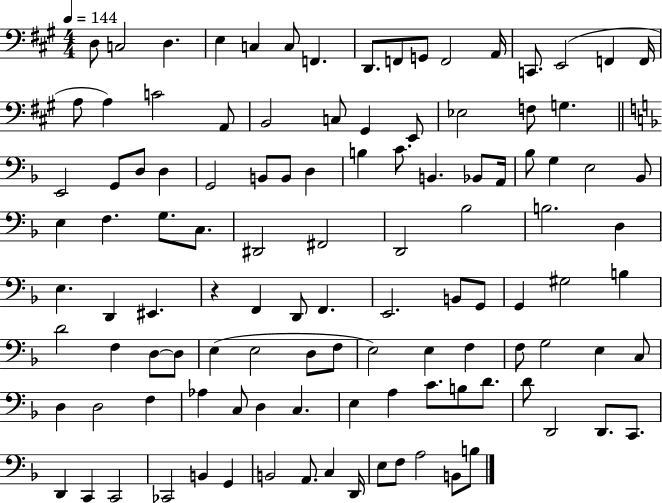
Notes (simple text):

D3/e C3/h D3/q. E3/q C3/q C3/e F2/q. D2/e. F2/e G2/e F2/h A2/s C2/e. E2/h F2/q F2/s A3/e A3/q C4/h A2/e B2/h C3/e G#2/q E2/e Eb3/h F3/e G3/q. E2/h G2/e D3/e D3/q G2/h B2/e B2/e D3/q B3/q C4/e. B2/q. Bb2/e A2/s Bb3/e G3/q E3/h Bb2/e E3/q F3/q. G3/e. C3/e. D#2/h F#2/h D2/h Bb3/h B3/h. D3/q E3/q. D2/q E#2/q. R/q F2/q D2/e F2/q. E2/h. B2/e G2/e G2/q G#3/h B3/q D4/h F3/q D3/e D3/e E3/q E3/h D3/e F3/e E3/h E3/q F3/q F3/e G3/h E3/q C3/e D3/q D3/h F3/q Ab3/q C3/e D3/q C3/q. E3/q A3/q C4/e. B3/e D4/e. D4/e D2/h D2/e. C2/e. D2/q C2/q C2/h Cb2/h B2/q G2/q B2/h A2/e. C3/q D2/s E3/e F3/e A3/h B2/e B3/e